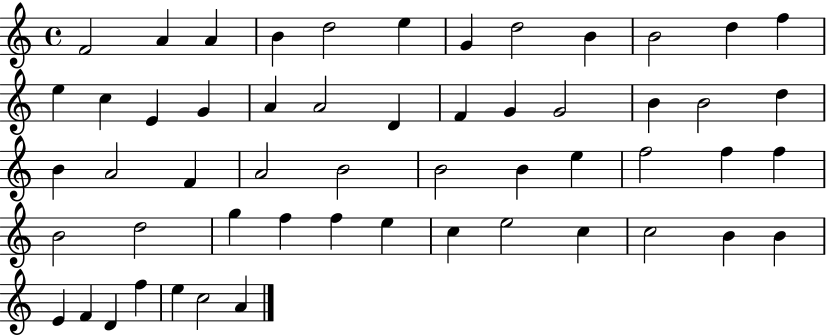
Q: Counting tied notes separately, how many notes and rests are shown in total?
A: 55